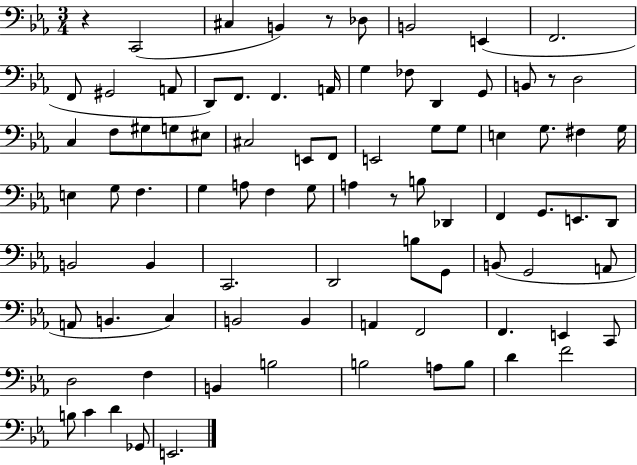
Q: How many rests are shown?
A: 4